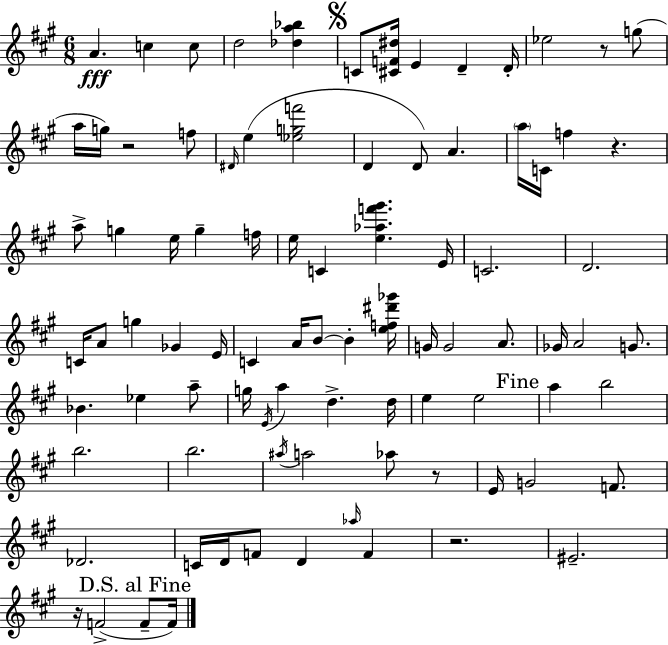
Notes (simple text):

A4/q. C5/q C5/e D5/h [Db5,A5,Bb5]/q C4/e [C#4,F4,D#5]/s E4/q D4/q D4/s Eb5/h R/e G5/e A5/s G5/s R/h F5/e {D#4/s} E5/q [Eb5,G5,F6]/h D4/q D4/e A4/q. A5/s C4/s F5/q R/q. A5/e G5/q E5/s G5/q F5/s E5/s C4/q [E5,Ab5,F6,G#6]/q. E4/s C4/h. D4/h. C4/s A4/e G5/q Gb4/q E4/s C4/q A4/s B4/e B4/q [E5,F5,D#6,Gb6]/s G4/s G4/h A4/e. Gb4/s A4/h G4/e. Bb4/q. Eb5/q A5/e G5/s {E4/s} A5/q D5/q. D5/s E5/q E5/h A5/q B5/h B5/h. B5/h. {A#5/s} A5/h Ab5/e R/e E4/s G4/h F4/e. Db4/h. C4/s D4/s F4/e D4/q {Ab5/s} F4/q R/h. E#4/h. R/s F4/h F4/e F4/s